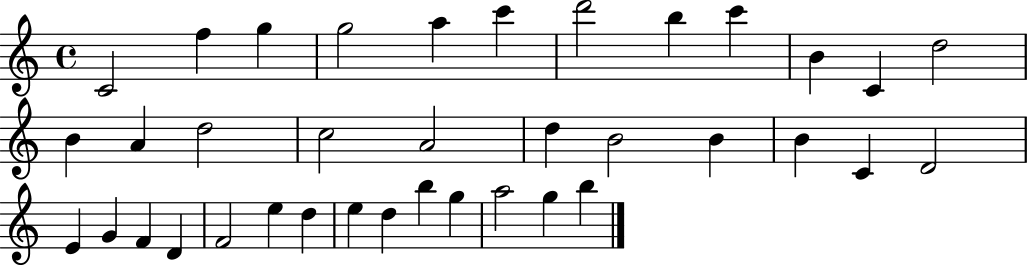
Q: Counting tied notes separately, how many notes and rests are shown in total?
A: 37